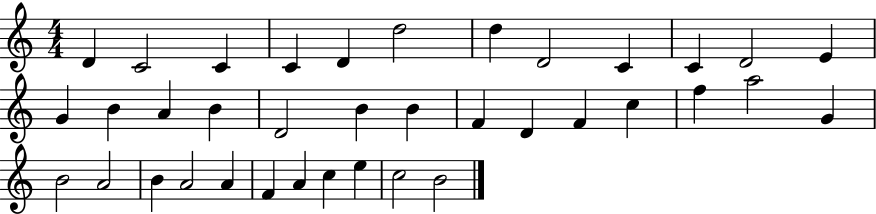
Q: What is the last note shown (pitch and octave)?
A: B4